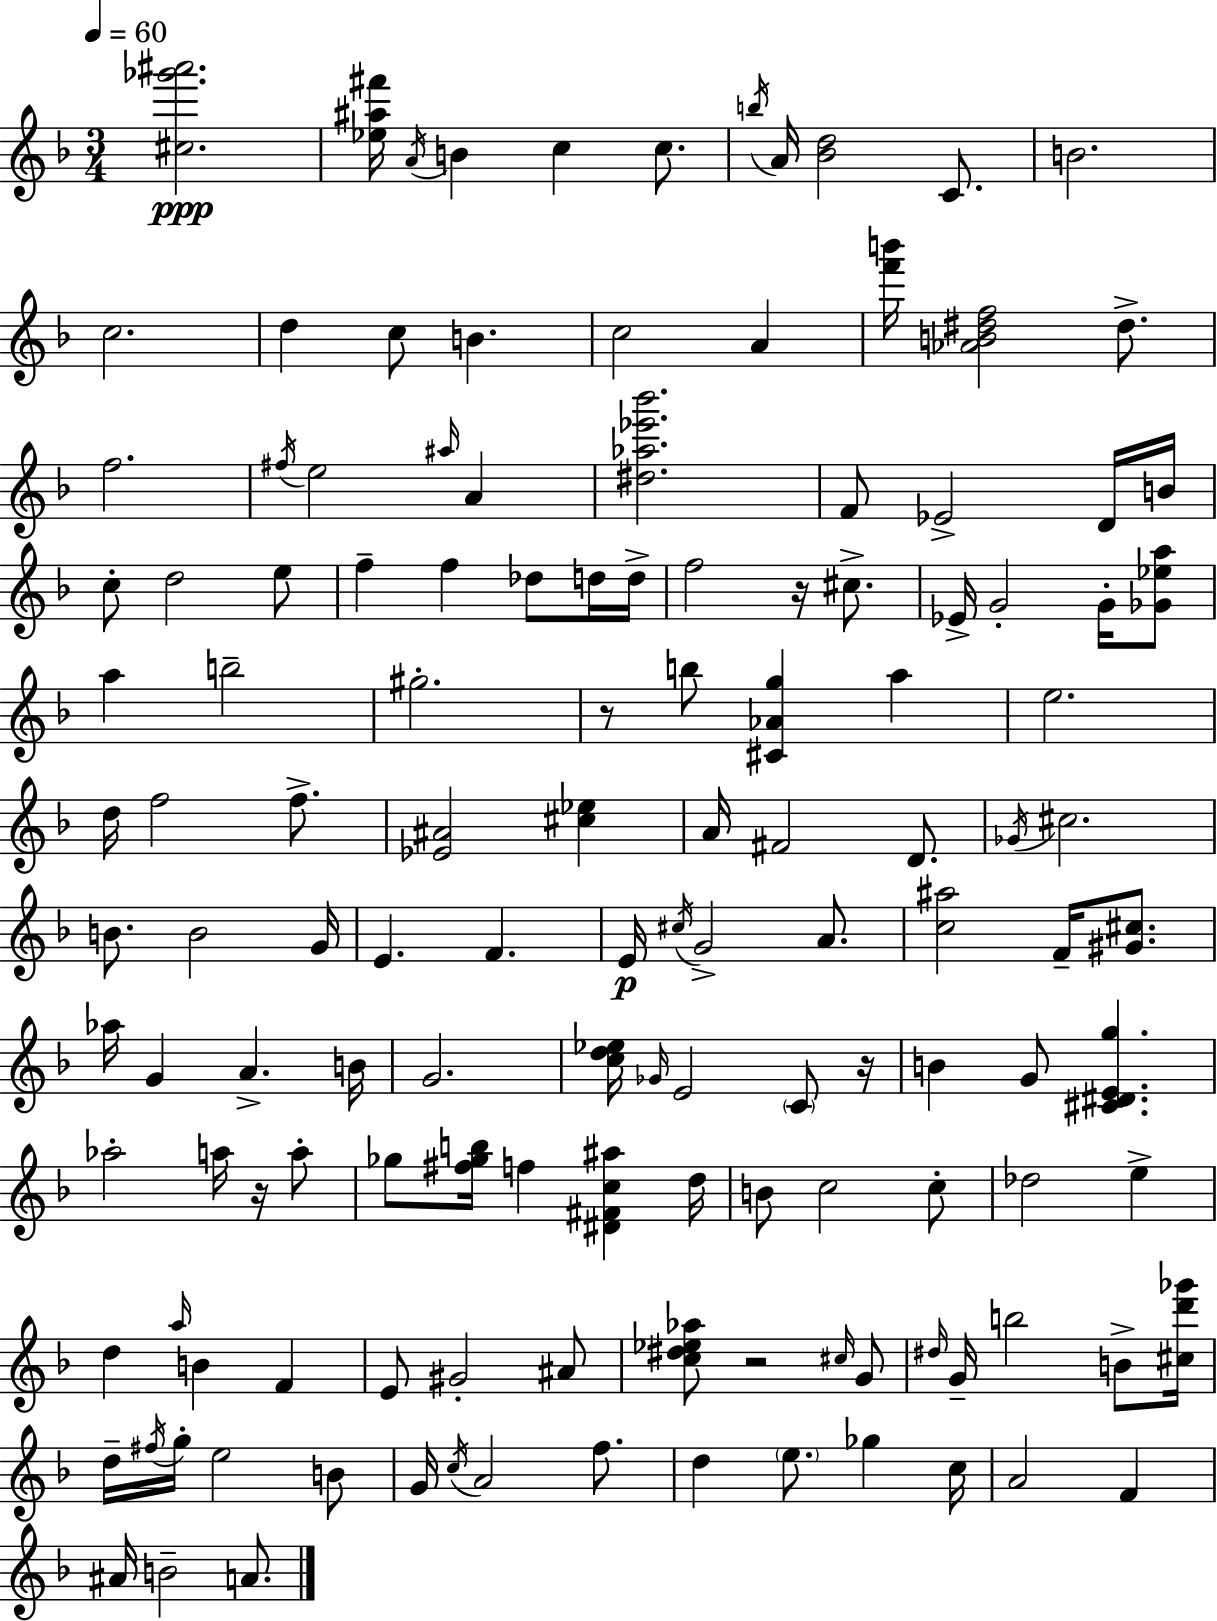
{
  \clef treble
  \numericTimeSignature
  \time 3/4
  \key f \major
  \tempo 4 = 60
  <cis'' ges''' ais'''>2.\ppp | <ees'' ais'' fis'''>16 \acciaccatura { a'16 } b'4 c''4 c''8. | \acciaccatura { b''16 } a'16 <bes' d''>2 c'8. | b'2. | \break c''2. | d''4 c''8 b'4. | c''2 a'4 | <f''' b'''>16 <aes' b' dis'' f''>2 dis''8.-> | \break f''2. | \acciaccatura { fis''16 } e''2 \grace { ais''16 } a'4 | <dis'' aes'' ees''' bes'''>2. | f'8 ees'2-> d'16 b'16 | \break c''8-. d''2 e''8 | f''4-- f''4 des''8 d''16 d''16-> | f''2 r16 cis''8.-> | ees'16-> g'2-. g'16-. <ges' ees'' a''>8 | \break a''4 b''2-- | gis''2.-. | r8 b''8 <cis' aes' g''>4 a''4 | e''2. | \break d''16 f''2 f''8.-> | <ees' ais'>2 <cis'' ees''>4 | a'16 fis'2 d'8. | \acciaccatura { ges'16 } cis''2. | \break b'8. b'2 g'16 | e'4. f'4. | e'16\p \acciaccatura { cis''16 } g'2-> a'8. | <c'' ais''>2 f'16-- <gis' cis''>8. | \break aes''16 g'4 a'4.-> b'16 | g'2. | <c'' d'' ees''>16 \grace { ges'16 } e'2 \parenthesize c'8 r16 | b'4 g'8 <cis' dis' e' g''>4. | \break aes''2-. a''16 r16 a''8-. | ges''8 <fis'' ges'' b''>16 f''4 <dis' fis' c'' ais''>4 d''16 | b'8 c''2 c''8-. | des''2 e''4-> | \break d''4 \grace { a''16 } b'4 f'4 | e'8 gis'2-. ais'8 | <c'' dis'' ees'' aes''>8 r2 \grace { cis''16 } g'8 | \grace { dis''16 } g'16-- b''2 b'8-> <cis'' d''' ges'''>16 | \break d''16-- \acciaccatura { fis''16 } g''16-. e''2 b'8 | g'16 \acciaccatura { c''16 } a'2 f''8. | d''4 \parenthesize e''8. ges''4 c''16 | a'2 f'4 | \break ais'16 b'2-- a'8. | \bar "|."
}